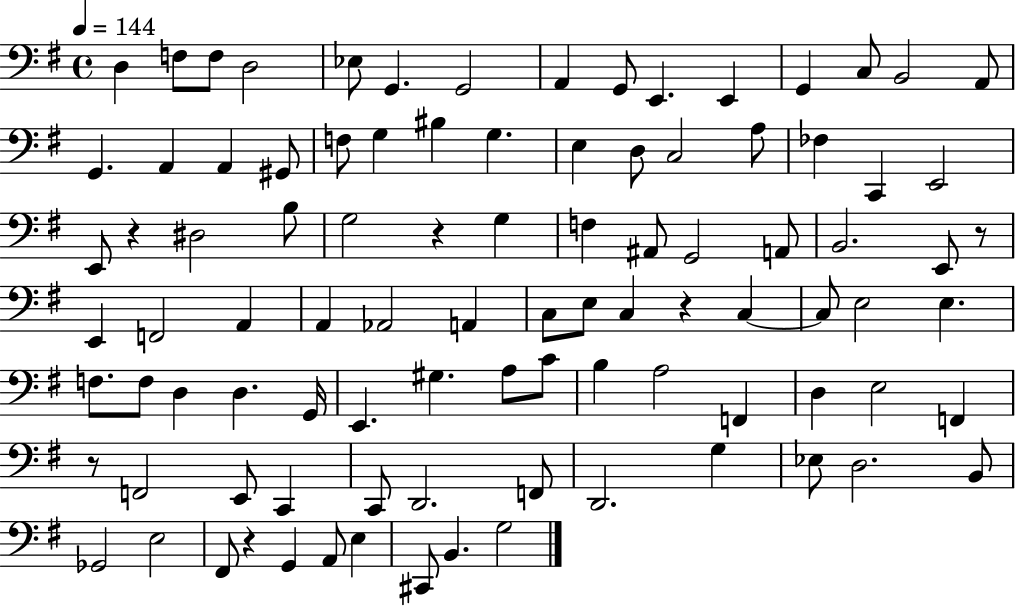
X:1
T:
M:C
L:1/8
Q:1/4=144
K:G clef=bass
D,2 =F, =F, D,4 | _E, G,,3 G,,4 | A,,2 G,, E,,3 E,,2 | G,,2 C, B,,4 A,, |
G,,3 A,,2 A,,2 ^G,, | =F, G,2 ^B,2 G,3 | E,2 D, C,4 A, | _F,2 C,,2 E,,4 |
E,, z2 ^D,4 B, | G,4 z2 G,2 | =F,2 ^A,, G,,4 =A,, | B,,6 E,, z |
E,,2 =F,,4 A,,2 | A,,2 _A,,4 =A,,2 | C, E, C,2 z2 C,2- | C, E,4 E,3 |
=F,3/2 =F, D,2 D,3 G,,/2 | E,,3 ^G,3 A, C | B,2 A,4 =F,,2 | D,2 E,4 =F,,2 |
z =F,,4 E,, C,,2 | C,, D,,6 =F,, | D,,6 G,2 | _E, D,6 B,, |
_G,,4 E,4 | F,, z2 G,,2 A,, E,2 | ^C,, B,,3 G,4 |]